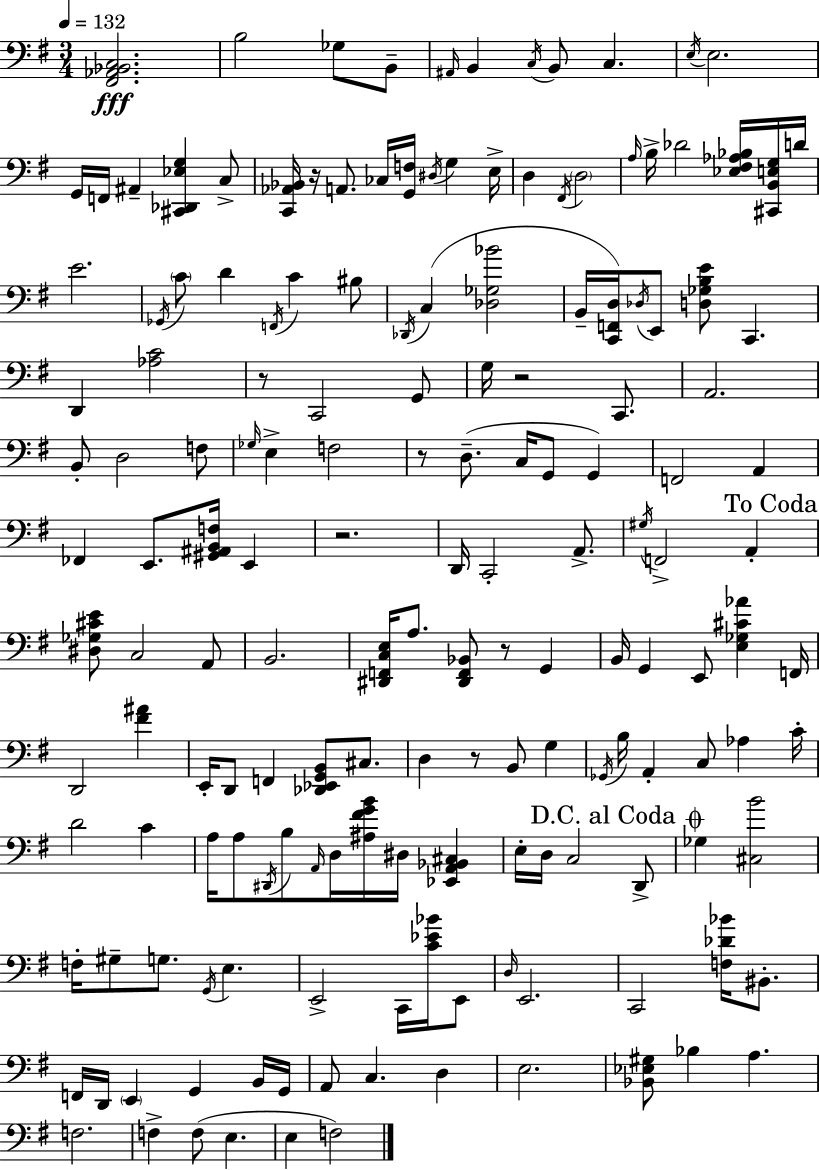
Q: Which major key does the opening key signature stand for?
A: G major